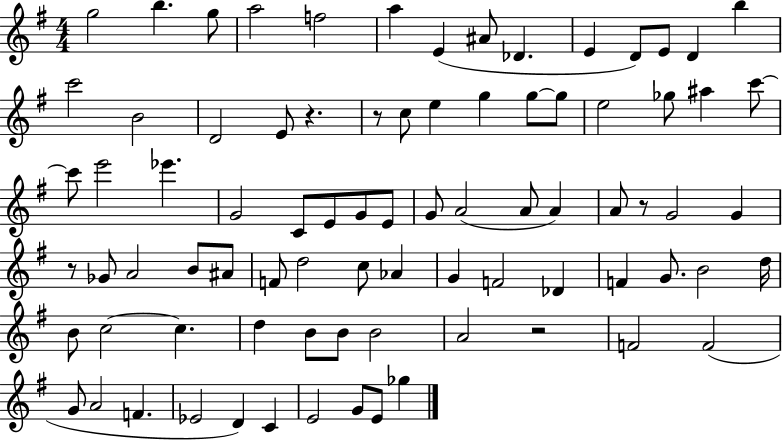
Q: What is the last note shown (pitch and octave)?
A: Gb5